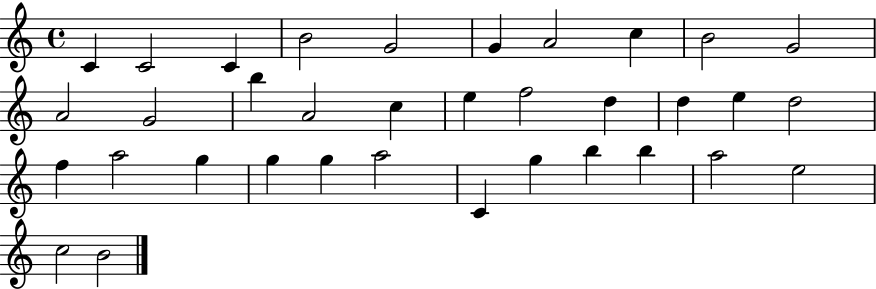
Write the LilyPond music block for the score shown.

{
  \clef treble
  \time 4/4
  \defaultTimeSignature
  \key c \major
  c'4 c'2 c'4 | b'2 g'2 | g'4 a'2 c''4 | b'2 g'2 | \break a'2 g'2 | b''4 a'2 c''4 | e''4 f''2 d''4 | d''4 e''4 d''2 | \break f''4 a''2 g''4 | g''4 g''4 a''2 | c'4 g''4 b''4 b''4 | a''2 e''2 | \break c''2 b'2 | \bar "|."
}